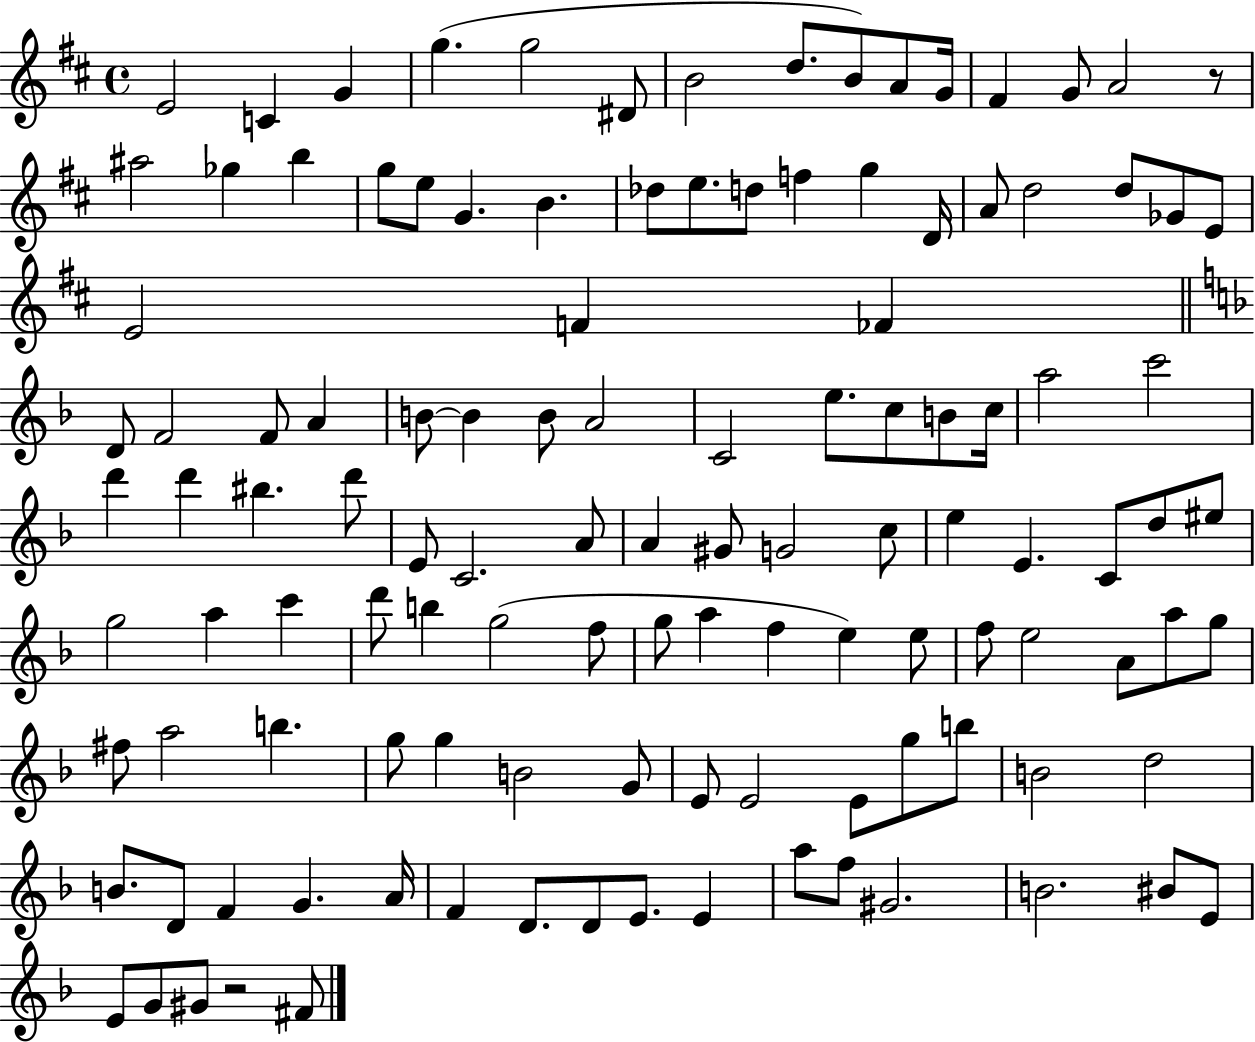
X:1
T:
M:C
L:1/8
K:D
E4 =C2 G2 | (g3 g4 ^D | B4 d3/2 B) A G/2 | F2 G A4 z |
^a4 _g2 b2 | g e G3 B3 | _d e3/2 =d =f2 g2 =D/2 | A d4 d _G E |
E4 =F2 _F2 ||
K:Dm
D F4 F A2 | =B- =B2 =B A4 | C4 e3/2 c =B c/2 | a4 c'4 |
d'2 d'2 ^b3 d' | E C6 A | A2 ^G =G4 c | e2 E3 C d ^e |
g4 a2 c'2 | d' =b2 (g4 f | g a2 f2 e2) e | f e4 A a g |
^f a4 =b3 | g g2 =B4 G | E E4 E g =b | =B4 d4 |
=B3/2 D F2 G3 A/2 | F2 D3/2 D E3/2 E2 | a f ^G6 | =B6 ^B E |
E G ^G z4 ^F |]